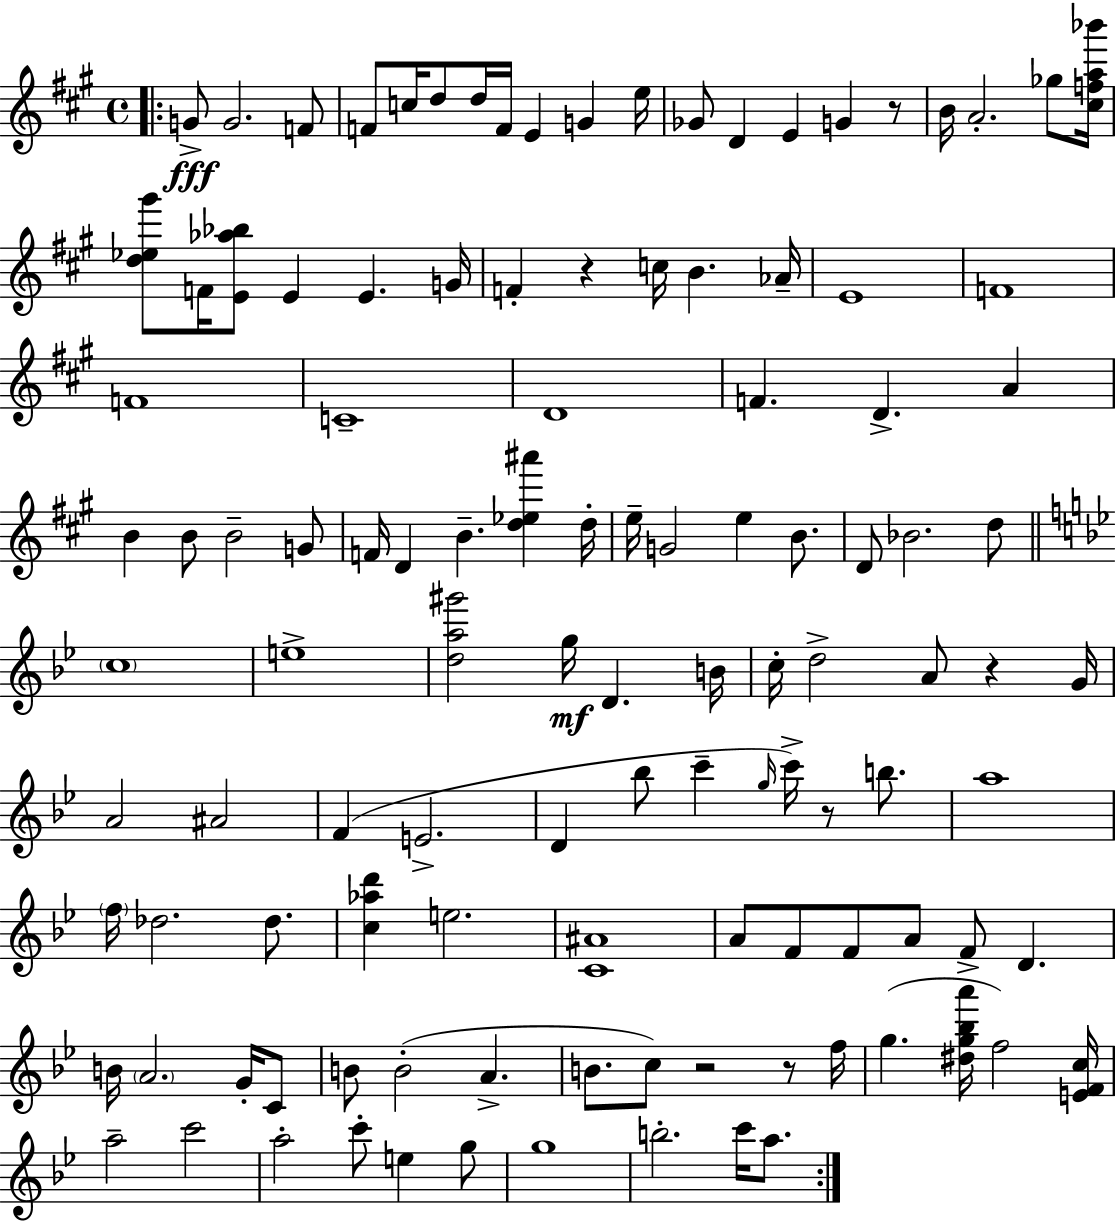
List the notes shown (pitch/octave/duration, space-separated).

G4/e G4/h. F4/e F4/e C5/s D5/e D5/s F4/s E4/q G4/q E5/s Gb4/e D4/q E4/q G4/q R/e B4/s A4/h. Gb5/e [C#5,F5,A5,Bb6]/s [D5,Eb5,G#6]/e F4/s [E4,Ab5,Bb5]/e E4/q E4/q. G4/s F4/q R/q C5/s B4/q. Ab4/s E4/w F4/w F4/w C4/w D4/w F4/q. D4/q. A4/q B4/q B4/e B4/h G4/e F4/s D4/q B4/q. [D5,Eb5,A#6]/q D5/s E5/s G4/h E5/q B4/e. D4/e Bb4/h. D5/e C5/w E5/w [D5,A5,G#6]/h G5/s D4/q. B4/s C5/s D5/h A4/e R/q G4/s A4/h A#4/h F4/q E4/h. D4/q Bb5/e C6/q {G5/s} C6/s R/e B5/e. A5/w F5/s Db5/h. Db5/e. [C5,Ab5,D6]/q E5/h. [C4,A#4]/w A4/e F4/e F4/e A4/e F4/e D4/q. B4/s A4/h. G4/s C4/e B4/e B4/h A4/q. B4/e. C5/e R/h R/e F5/s G5/q. [D#5,G5,Bb5,A6]/s F5/h [E4,F4,C5]/s A5/h C6/h A5/h C6/e E5/q G5/e G5/w B5/h. C6/s A5/e.